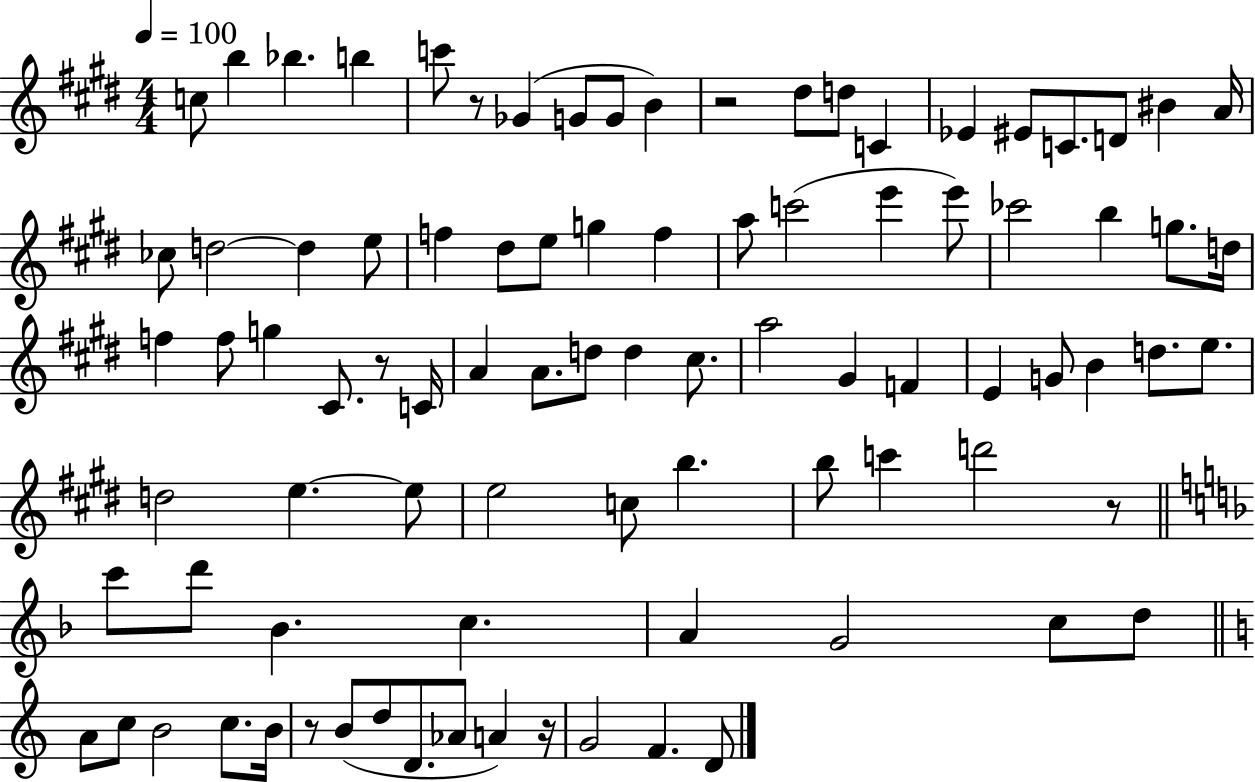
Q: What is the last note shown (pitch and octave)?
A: D4